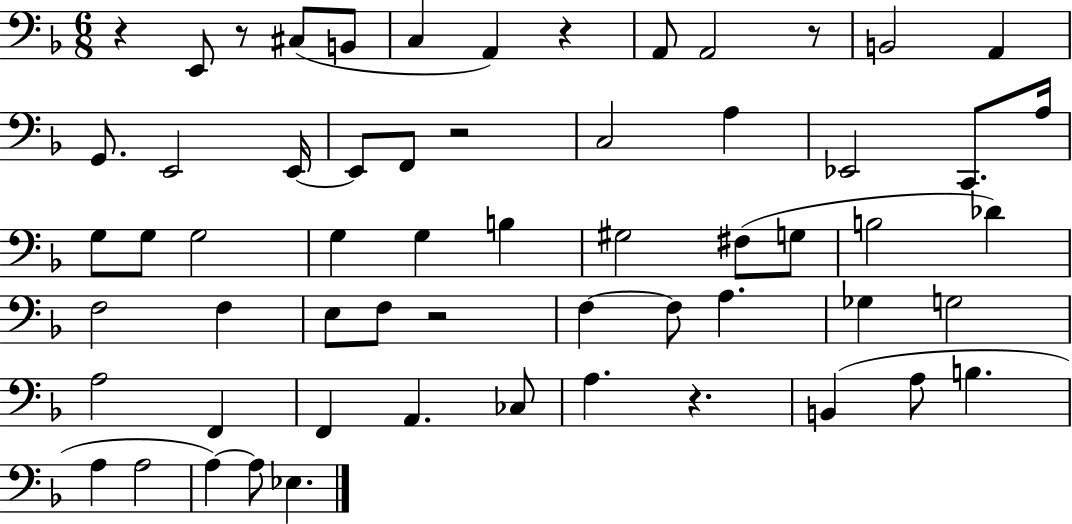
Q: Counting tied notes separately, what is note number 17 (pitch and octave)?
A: Eb2